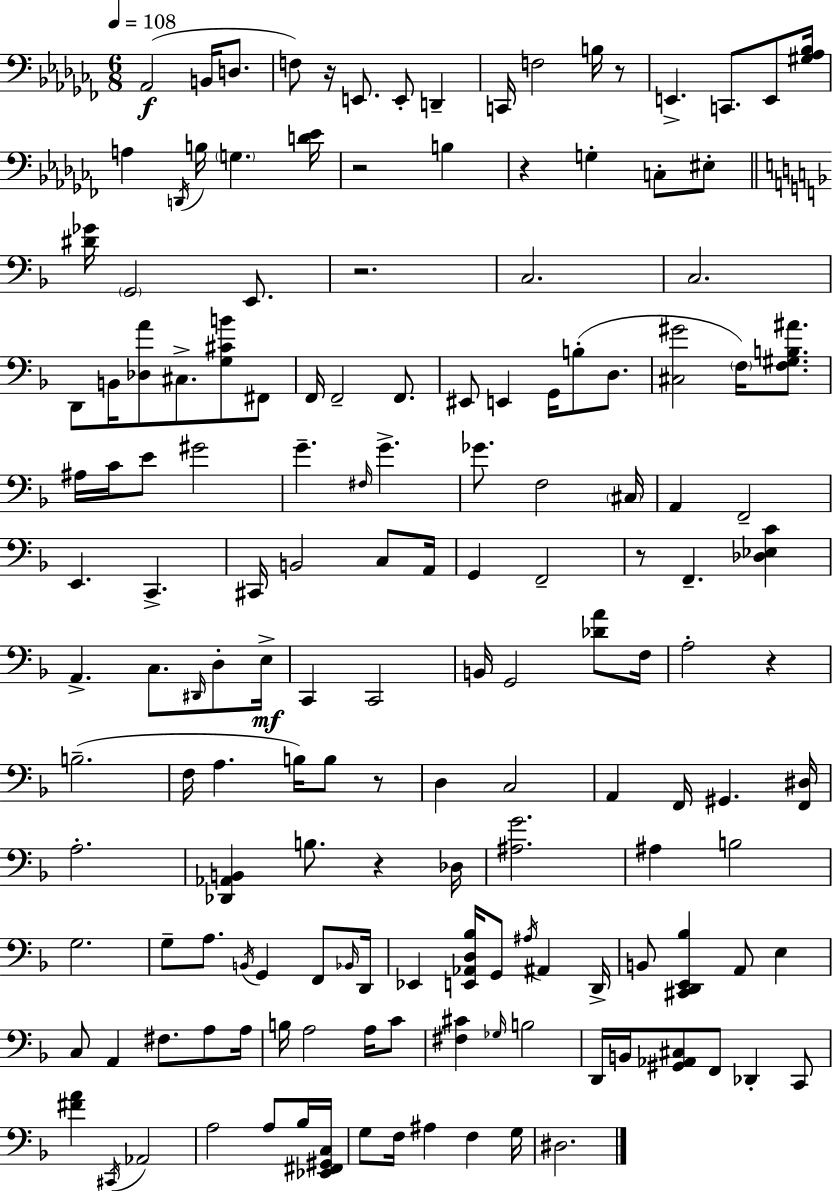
X:1
T:
M:6/8
L:1/8
Q:1/4=108
K:Abm clef=bass
(!f!A,,4 =B,,/2 =D,3/2 | =F,) z/2 =E,,3/2 .=E,, !tenuto!=D,,2 | =C,,/2 =F,4 =B,/2 z | !accent!=E,,3 =C,,3/2 =E,, [^G,A,B,]/2 |
=A,2 {/=D,,/2} =B,/2 =G,3 [=DE]/2 | z4 =B,2 | z2 .=G,2 .=C, .^E, ||
K:Dm clef=bass
[^D_G]/2 =G,,4 E,,3/2 | z6 | C,6 | C,6 |
D,, =B,,/2 [_D,A] !accent!^C,3/2 [G,^C=B] ^F,, | F,,/2 !tenuto!F,,4 F,,3/2 | ^E,, =E,,2 G,,/2 (.=B, D,3/2 | [^C,^G]4 F,/2) [F,^G,=B,^A]3/2 |
^A,/2 C/2 E ^G4 | !tenuto!G3 {^F,/2} !accent!G3 | _G3/2 F,4 ^C,/2 | A,,2 !tenuto!F,,4 |
E,,3 !accent!C,,3 | ^C,,/2 =B,,4 =C, A,,/2 | G,,2 !tenuto!F,,4 | z !tenuto!F,,3 [_D,_E,C]2 |
!accent!A,,3 C,3/2 {^D,,/2} .=D, !mf!!accent!E,/2 | C,,2 C,,4 | =B,,/2 G,,4 [_DA] F,/2 | .A,4 z2 |
(!tenuto!=B,6 | F,/2 A,3 =B,/2) =B, z | D,2 C,4 | A,,2 F,,/2 ^G,,3 [F,,^D,]/2 |
.A,6 | [_D,,_A,,=B,,]2 =B,3/2 z2 _D,/2 | [^A,G]6 | ^A,2 =B,4 |
G,6 | !tenuto!G, A,3/2 {/=B,,/2} G,,2 F,, {_B,,/2} D,,/2 | _E,,2 [=E,,_A,,D,B,]/2 G,, {/^A,/2} ^A,,2 !accent!D,,/2 | =B,, [^C,,D,,E,,_B,]2 A,, E,2 |
C, A,,2 ^F,3/2 A, A,/2 | =B,/2 A,4 A,/2 C | [^F,^C]2 {_G,/2} =B,4 | D,,/2 =B,,/2 [^G,,_A,,^C,] F,, ._D,,2 =C,, |
[^FA]2 {/^C,,/2} _A,,4 | A,4 A, B,/2 [_E,,^F,,^G,,C,]/2 | G, F,/2 ^A,2 F,2 G,/2 | ^D,6 |]